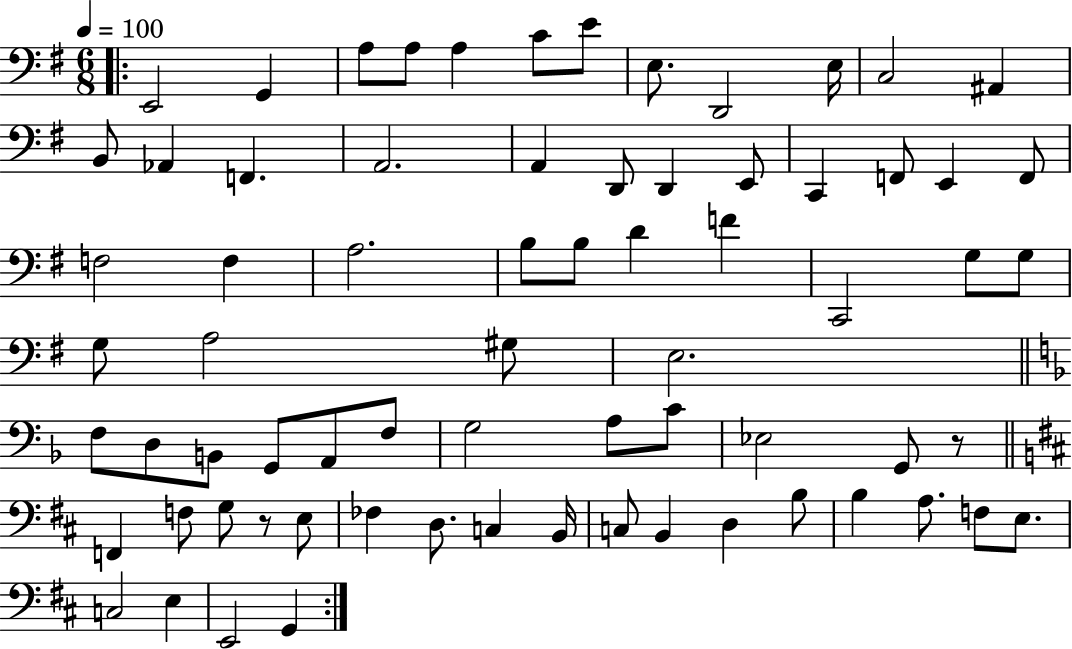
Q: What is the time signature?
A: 6/8